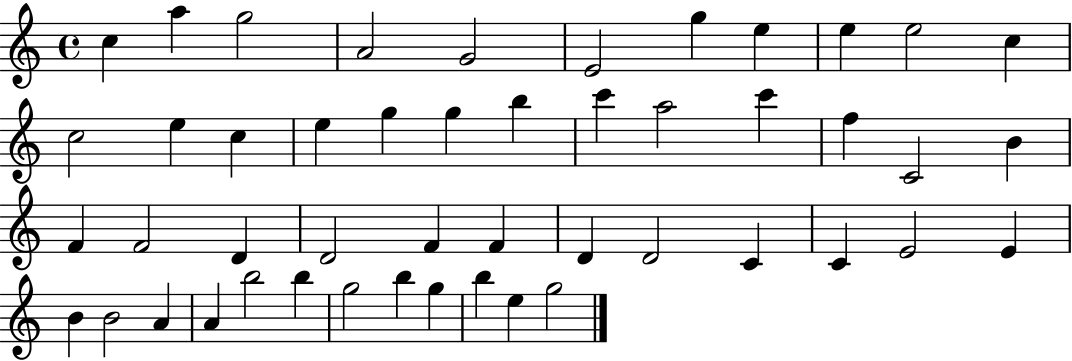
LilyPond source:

{
  \clef treble
  \time 4/4
  \defaultTimeSignature
  \key c \major
  c''4 a''4 g''2 | a'2 g'2 | e'2 g''4 e''4 | e''4 e''2 c''4 | \break c''2 e''4 c''4 | e''4 g''4 g''4 b''4 | c'''4 a''2 c'''4 | f''4 c'2 b'4 | \break f'4 f'2 d'4 | d'2 f'4 f'4 | d'4 d'2 c'4 | c'4 e'2 e'4 | \break b'4 b'2 a'4 | a'4 b''2 b''4 | g''2 b''4 g''4 | b''4 e''4 g''2 | \break \bar "|."
}